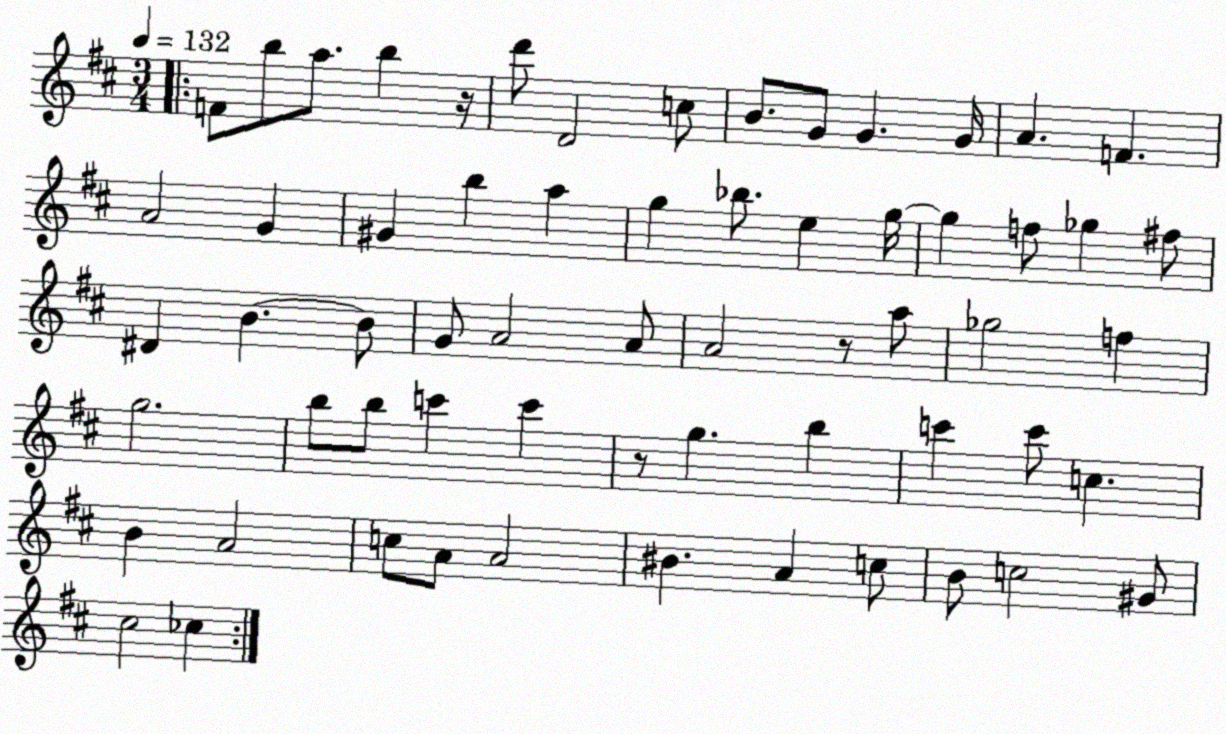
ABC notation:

X:1
T:
M:3/4
L:1/8
Q:1/4=132
K:D
|: =F b a3/2 b2 z/2 | d' D4 =c | B3/2 G G3 G/2 | A3 =F3 |
A4 G2 | ^G2 b2 a2 | g2 _b3/2 e2 g/2- | g2 =f _g2 ^f |
^D2 B3- B | G A4 A | A4 z a | _g4 =f2 |
g6 | b b =c'2 =c'2 | z g3 b2 | =c'2 =c' =c3 |
B2 A4 | =c A A4 | ^B3 A2 =c | B =c4 ^G |
c4 _c2 :|